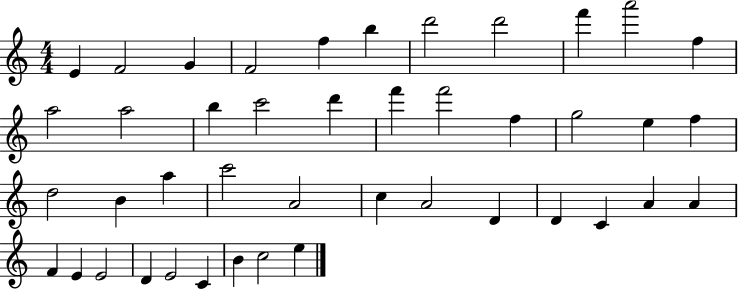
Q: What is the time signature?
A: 4/4